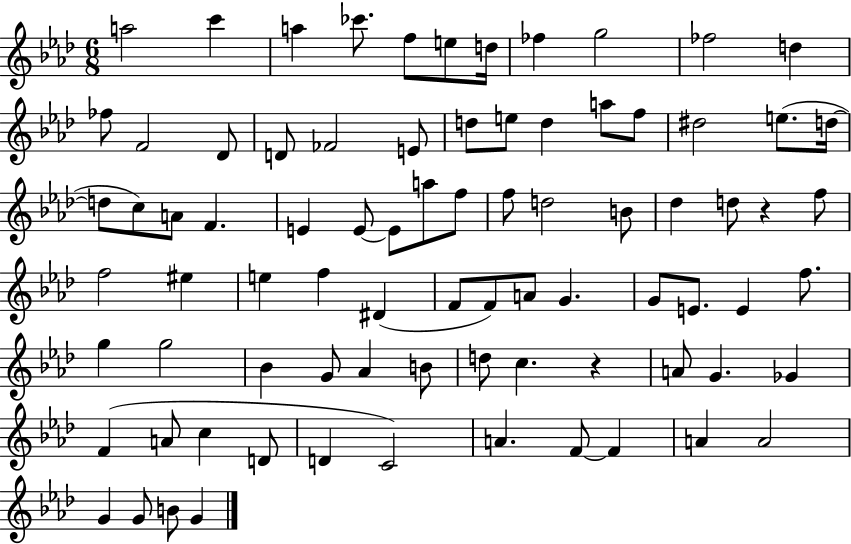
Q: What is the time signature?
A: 6/8